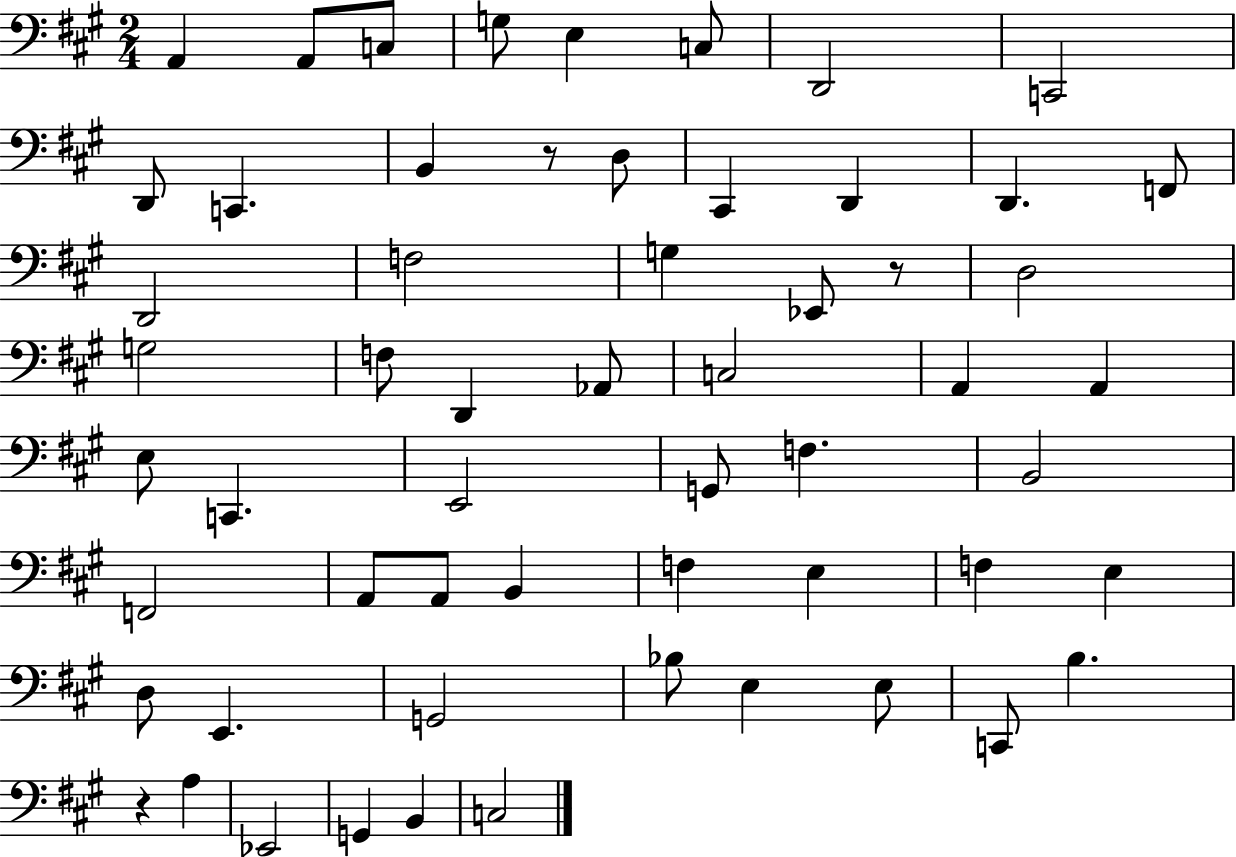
A2/q A2/e C3/e G3/e E3/q C3/e D2/h C2/h D2/e C2/q. B2/q R/e D3/e C#2/q D2/q D2/q. F2/e D2/h F3/h G3/q Eb2/e R/e D3/h G3/h F3/e D2/q Ab2/e C3/h A2/q A2/q E3/e C2/q. E2/h G2/e F3/q. B2/h F2/h A2/e A2/e B2/q F3/q E3/q F3/q E3/q D3/e E2/q. G2/h Bb3/e E3/q E3/e C2/e B3/q. R/q A3/q Eb2/h G2/q B2/q C3/h